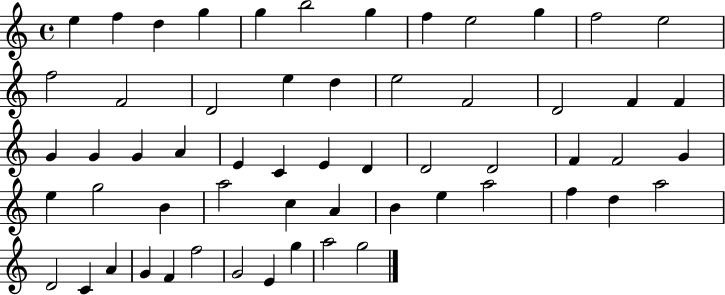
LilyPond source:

{
  \clef treble
  \time 4/4
  \defaultTimeSignature
  \key c \major
  e''4 f''4 d''4 g''4 | g''4 b''2 g''4 | f''4 e''2 g''4 | f''2 e''2 | \break f''2 f'2 | d'2 e''4 d''4 | e''2 f'2 | d'2 f'4 f'4 | \break g'4 g'4 g'4 a'4 | e'4 c'4 e'4 d'4 | d'2 d'2 | f'4 f'2 g'4 | \break e''4 g''2 b'4 | a''2 c''4 a'4 | b'4 e''4 a''2 | f''4 d''4 a''2 | \break d'2 c'4 a'4 | g'4 f'4 f''2 | g'2 e'4 g''4 | a''2 g''2 | \break \bar "|."
}